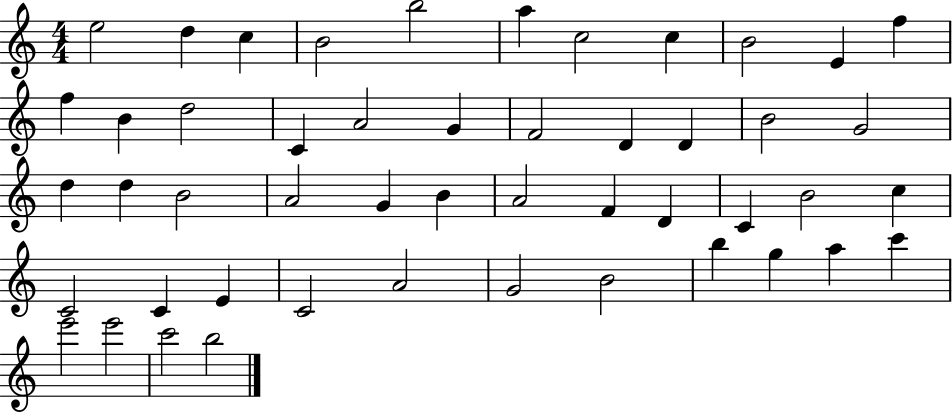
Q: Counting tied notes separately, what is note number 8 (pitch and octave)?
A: C5